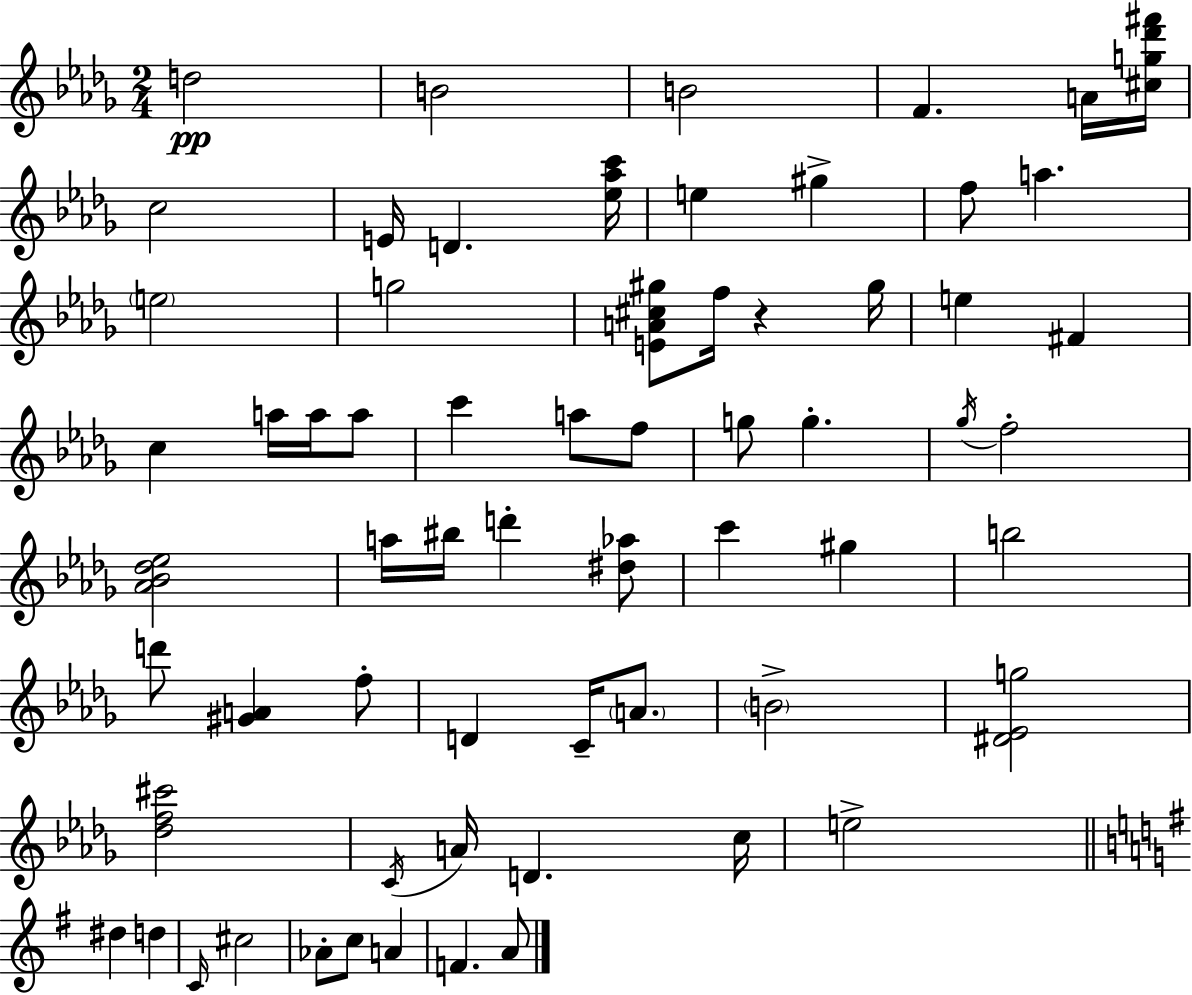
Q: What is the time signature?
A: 2/4